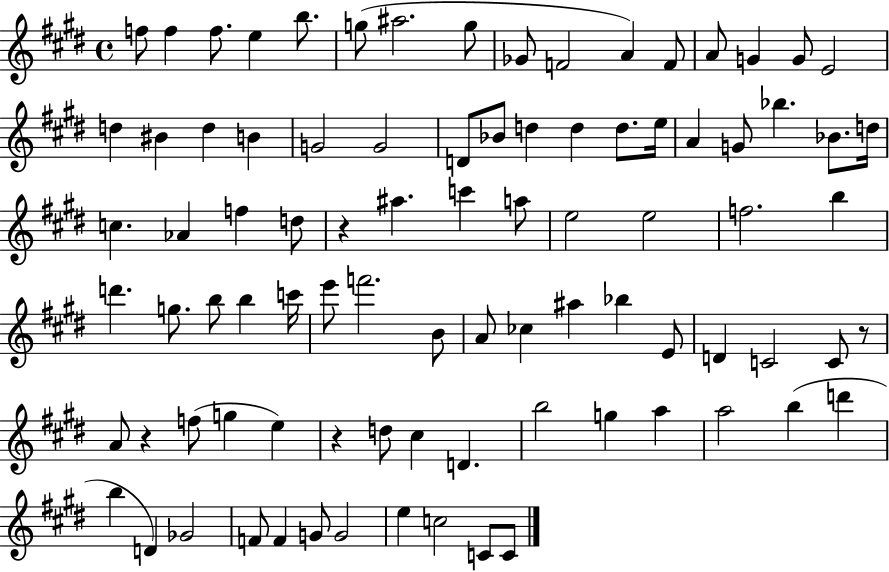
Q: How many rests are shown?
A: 4